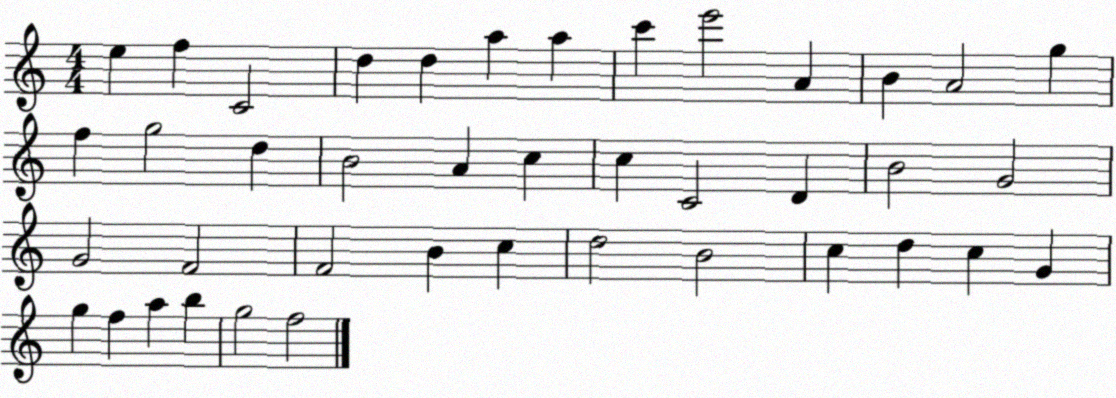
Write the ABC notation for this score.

X:1
T:
M:4/4
L:1/8
K:C
e2 f2 C4 | d2 d2 a2 a2 | c'2 e'4 A2 | B2 A4 g2 |
f2 g4 d2 | B4 A2 c2 | c2 C4 D2 | B4 G4 |
G4 F4 | F4 B2 c2 | d4 B4 | c2 d2 c2 G2 |
g2 f2 a2 b2 | g4 f4 |]